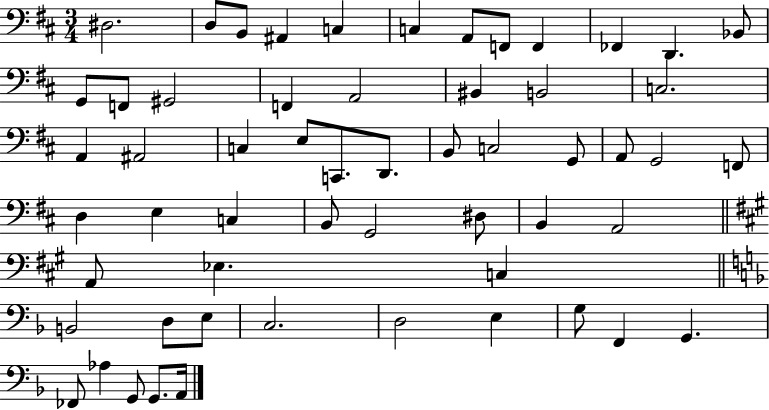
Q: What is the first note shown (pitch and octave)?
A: D#3